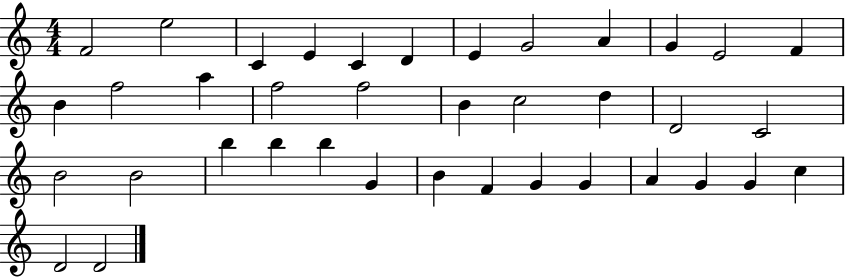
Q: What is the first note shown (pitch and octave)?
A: F4